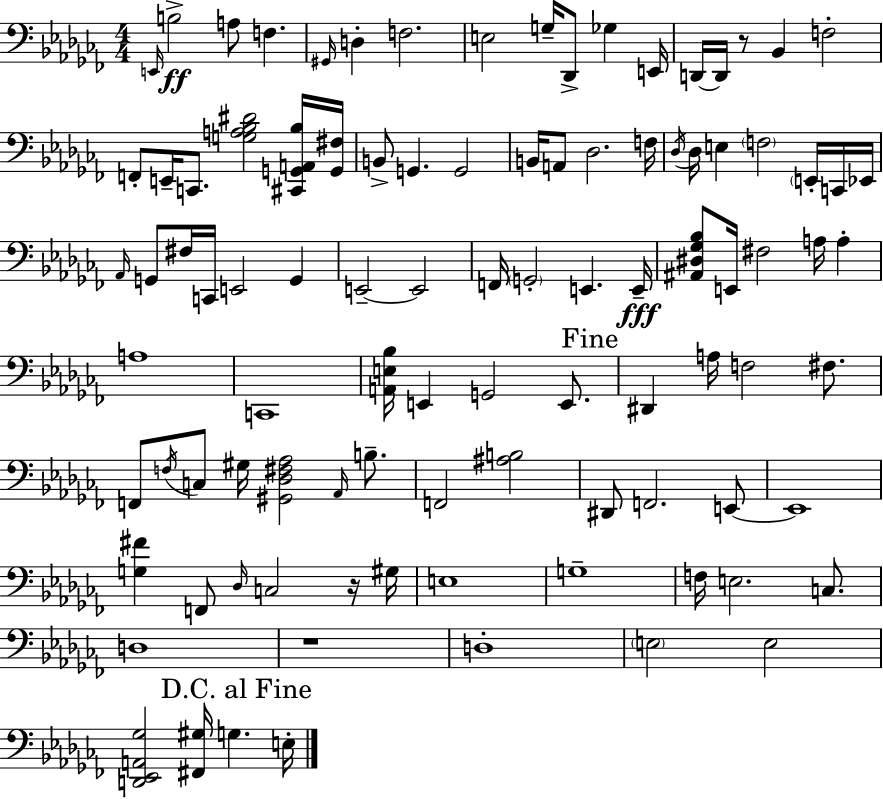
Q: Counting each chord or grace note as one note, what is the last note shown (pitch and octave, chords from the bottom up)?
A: E3